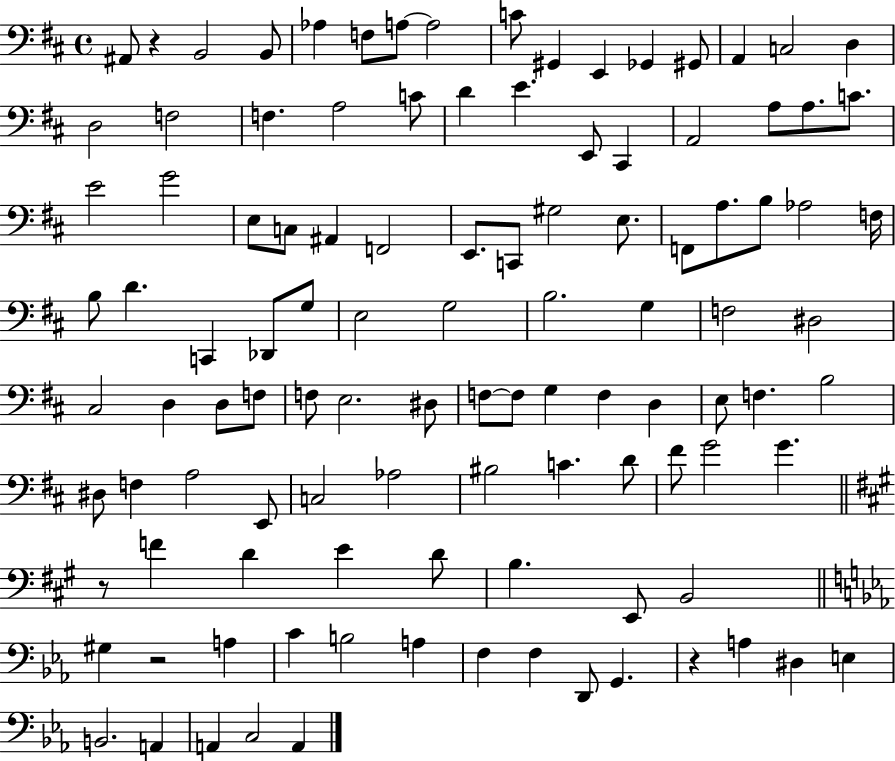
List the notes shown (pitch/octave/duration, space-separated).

A#2/e R/q B2/h B2/e Ab3/q F3/e A3/e A3/h C4/e G#2/q E2/q Gb2/q G#2/e A2/q C3/h D3/q D3/h F3/h F3/q. A3/h C4/e D4/q E4/q. E2/e C#2/q A2/h A3/e A3/e. C4/e. E4/h G4/h E3/e C3/e A#2/q F2/h E2/e. C2/e G#3/h E3/e. F2/e A3/e. B3/e Ab3/h F3/s B3/e D4/q. C2/q Db2/e G3/e E3/h G3/h B3/h. G3/q F3/h D#3/h C#3/h D3/q D3/e F3/e F3/e E3/h. D#3/e F3/e F3/e G3/q F3/q D3/q E3/e F3/q. B3/h D#3/e F3/q A3/h E2/e C3/h Ab3/h B#3/h C4/q. D4/e F#4/e G4/h G4/q. R/e F4/q D4/q E4/q D4/e B3/q. E2/e B2/h G#3/q R/h A3/q C4/q B3/h A3/q F3/q F3/q D2/e G2/q. R/q A3/q D#3/q E3/q B2/h. A2/q A2/q C3/h A2/q